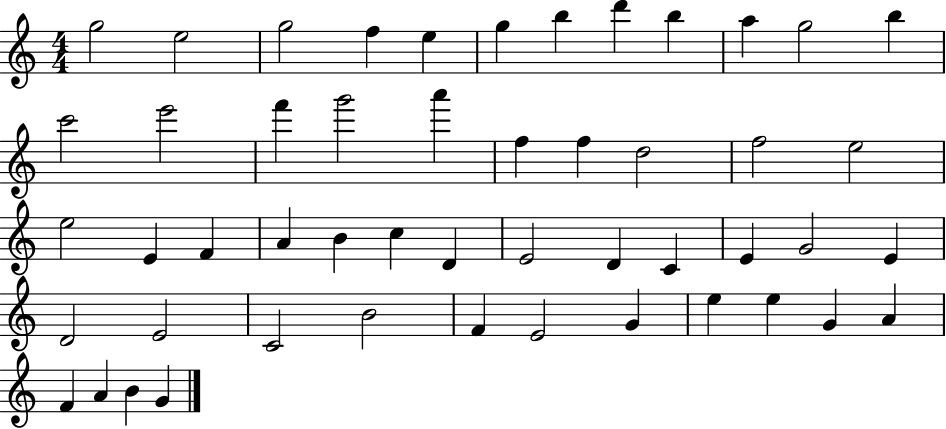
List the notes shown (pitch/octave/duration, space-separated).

G5/h E5/h G5/h F5/q E5/q G5/q B5/q D6/q B5/q A5/q G5/h B5/q C6/h E6/h F6/q G6/h A6/q F5/q F5/q D5/h F5/h E5/h E5/h E4/q F4/q A4/q B4/q C5/q D4/q E4/h D4/q C4/q E4/q G4/h E4/q D4/h E4/h C4/h B4/h F4/q E4/h G4/q E5/q E5/q G4/q A4/q F4/q A4/q B4/q G4/q